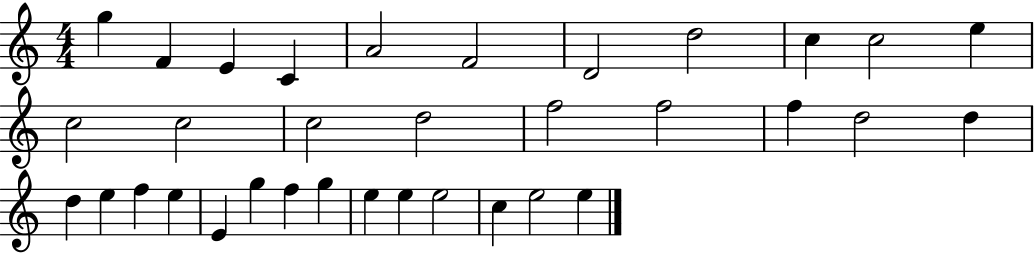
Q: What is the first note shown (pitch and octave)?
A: G5